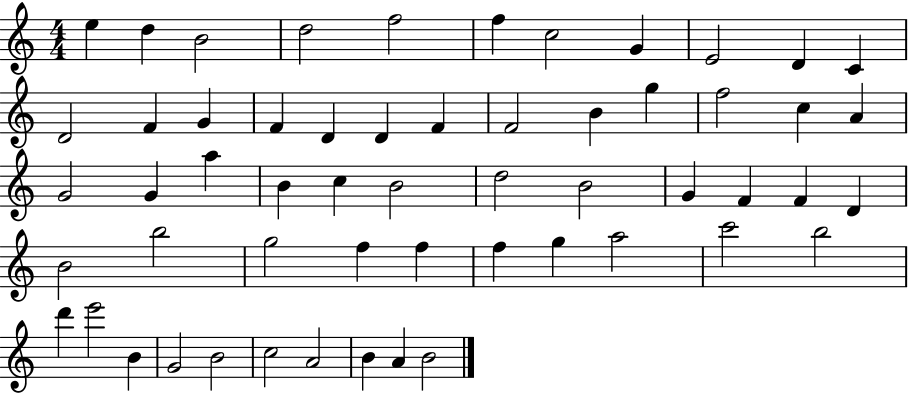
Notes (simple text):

E5/q D5/q B4/h D5/h F5/h F5/q C5/h G4/q E4/h D4/q C4/q D4/h F4/q G4/q F4/q D4/q D4/q F4/q F4/h B4/q G5/q F5/h C5/q A4/q G4/h G4/q A5/q B4/q C5/q B4/h D5/h B4/h G4/q F4/q F4/q D4/q B4/h B5/h G5/h F5/q F5/q F5/q G5/q A5/h C6/h B5/h D6/q E6/h B4/q G4/h B4/h C5/h A4/h B4/q A4/q B4/h